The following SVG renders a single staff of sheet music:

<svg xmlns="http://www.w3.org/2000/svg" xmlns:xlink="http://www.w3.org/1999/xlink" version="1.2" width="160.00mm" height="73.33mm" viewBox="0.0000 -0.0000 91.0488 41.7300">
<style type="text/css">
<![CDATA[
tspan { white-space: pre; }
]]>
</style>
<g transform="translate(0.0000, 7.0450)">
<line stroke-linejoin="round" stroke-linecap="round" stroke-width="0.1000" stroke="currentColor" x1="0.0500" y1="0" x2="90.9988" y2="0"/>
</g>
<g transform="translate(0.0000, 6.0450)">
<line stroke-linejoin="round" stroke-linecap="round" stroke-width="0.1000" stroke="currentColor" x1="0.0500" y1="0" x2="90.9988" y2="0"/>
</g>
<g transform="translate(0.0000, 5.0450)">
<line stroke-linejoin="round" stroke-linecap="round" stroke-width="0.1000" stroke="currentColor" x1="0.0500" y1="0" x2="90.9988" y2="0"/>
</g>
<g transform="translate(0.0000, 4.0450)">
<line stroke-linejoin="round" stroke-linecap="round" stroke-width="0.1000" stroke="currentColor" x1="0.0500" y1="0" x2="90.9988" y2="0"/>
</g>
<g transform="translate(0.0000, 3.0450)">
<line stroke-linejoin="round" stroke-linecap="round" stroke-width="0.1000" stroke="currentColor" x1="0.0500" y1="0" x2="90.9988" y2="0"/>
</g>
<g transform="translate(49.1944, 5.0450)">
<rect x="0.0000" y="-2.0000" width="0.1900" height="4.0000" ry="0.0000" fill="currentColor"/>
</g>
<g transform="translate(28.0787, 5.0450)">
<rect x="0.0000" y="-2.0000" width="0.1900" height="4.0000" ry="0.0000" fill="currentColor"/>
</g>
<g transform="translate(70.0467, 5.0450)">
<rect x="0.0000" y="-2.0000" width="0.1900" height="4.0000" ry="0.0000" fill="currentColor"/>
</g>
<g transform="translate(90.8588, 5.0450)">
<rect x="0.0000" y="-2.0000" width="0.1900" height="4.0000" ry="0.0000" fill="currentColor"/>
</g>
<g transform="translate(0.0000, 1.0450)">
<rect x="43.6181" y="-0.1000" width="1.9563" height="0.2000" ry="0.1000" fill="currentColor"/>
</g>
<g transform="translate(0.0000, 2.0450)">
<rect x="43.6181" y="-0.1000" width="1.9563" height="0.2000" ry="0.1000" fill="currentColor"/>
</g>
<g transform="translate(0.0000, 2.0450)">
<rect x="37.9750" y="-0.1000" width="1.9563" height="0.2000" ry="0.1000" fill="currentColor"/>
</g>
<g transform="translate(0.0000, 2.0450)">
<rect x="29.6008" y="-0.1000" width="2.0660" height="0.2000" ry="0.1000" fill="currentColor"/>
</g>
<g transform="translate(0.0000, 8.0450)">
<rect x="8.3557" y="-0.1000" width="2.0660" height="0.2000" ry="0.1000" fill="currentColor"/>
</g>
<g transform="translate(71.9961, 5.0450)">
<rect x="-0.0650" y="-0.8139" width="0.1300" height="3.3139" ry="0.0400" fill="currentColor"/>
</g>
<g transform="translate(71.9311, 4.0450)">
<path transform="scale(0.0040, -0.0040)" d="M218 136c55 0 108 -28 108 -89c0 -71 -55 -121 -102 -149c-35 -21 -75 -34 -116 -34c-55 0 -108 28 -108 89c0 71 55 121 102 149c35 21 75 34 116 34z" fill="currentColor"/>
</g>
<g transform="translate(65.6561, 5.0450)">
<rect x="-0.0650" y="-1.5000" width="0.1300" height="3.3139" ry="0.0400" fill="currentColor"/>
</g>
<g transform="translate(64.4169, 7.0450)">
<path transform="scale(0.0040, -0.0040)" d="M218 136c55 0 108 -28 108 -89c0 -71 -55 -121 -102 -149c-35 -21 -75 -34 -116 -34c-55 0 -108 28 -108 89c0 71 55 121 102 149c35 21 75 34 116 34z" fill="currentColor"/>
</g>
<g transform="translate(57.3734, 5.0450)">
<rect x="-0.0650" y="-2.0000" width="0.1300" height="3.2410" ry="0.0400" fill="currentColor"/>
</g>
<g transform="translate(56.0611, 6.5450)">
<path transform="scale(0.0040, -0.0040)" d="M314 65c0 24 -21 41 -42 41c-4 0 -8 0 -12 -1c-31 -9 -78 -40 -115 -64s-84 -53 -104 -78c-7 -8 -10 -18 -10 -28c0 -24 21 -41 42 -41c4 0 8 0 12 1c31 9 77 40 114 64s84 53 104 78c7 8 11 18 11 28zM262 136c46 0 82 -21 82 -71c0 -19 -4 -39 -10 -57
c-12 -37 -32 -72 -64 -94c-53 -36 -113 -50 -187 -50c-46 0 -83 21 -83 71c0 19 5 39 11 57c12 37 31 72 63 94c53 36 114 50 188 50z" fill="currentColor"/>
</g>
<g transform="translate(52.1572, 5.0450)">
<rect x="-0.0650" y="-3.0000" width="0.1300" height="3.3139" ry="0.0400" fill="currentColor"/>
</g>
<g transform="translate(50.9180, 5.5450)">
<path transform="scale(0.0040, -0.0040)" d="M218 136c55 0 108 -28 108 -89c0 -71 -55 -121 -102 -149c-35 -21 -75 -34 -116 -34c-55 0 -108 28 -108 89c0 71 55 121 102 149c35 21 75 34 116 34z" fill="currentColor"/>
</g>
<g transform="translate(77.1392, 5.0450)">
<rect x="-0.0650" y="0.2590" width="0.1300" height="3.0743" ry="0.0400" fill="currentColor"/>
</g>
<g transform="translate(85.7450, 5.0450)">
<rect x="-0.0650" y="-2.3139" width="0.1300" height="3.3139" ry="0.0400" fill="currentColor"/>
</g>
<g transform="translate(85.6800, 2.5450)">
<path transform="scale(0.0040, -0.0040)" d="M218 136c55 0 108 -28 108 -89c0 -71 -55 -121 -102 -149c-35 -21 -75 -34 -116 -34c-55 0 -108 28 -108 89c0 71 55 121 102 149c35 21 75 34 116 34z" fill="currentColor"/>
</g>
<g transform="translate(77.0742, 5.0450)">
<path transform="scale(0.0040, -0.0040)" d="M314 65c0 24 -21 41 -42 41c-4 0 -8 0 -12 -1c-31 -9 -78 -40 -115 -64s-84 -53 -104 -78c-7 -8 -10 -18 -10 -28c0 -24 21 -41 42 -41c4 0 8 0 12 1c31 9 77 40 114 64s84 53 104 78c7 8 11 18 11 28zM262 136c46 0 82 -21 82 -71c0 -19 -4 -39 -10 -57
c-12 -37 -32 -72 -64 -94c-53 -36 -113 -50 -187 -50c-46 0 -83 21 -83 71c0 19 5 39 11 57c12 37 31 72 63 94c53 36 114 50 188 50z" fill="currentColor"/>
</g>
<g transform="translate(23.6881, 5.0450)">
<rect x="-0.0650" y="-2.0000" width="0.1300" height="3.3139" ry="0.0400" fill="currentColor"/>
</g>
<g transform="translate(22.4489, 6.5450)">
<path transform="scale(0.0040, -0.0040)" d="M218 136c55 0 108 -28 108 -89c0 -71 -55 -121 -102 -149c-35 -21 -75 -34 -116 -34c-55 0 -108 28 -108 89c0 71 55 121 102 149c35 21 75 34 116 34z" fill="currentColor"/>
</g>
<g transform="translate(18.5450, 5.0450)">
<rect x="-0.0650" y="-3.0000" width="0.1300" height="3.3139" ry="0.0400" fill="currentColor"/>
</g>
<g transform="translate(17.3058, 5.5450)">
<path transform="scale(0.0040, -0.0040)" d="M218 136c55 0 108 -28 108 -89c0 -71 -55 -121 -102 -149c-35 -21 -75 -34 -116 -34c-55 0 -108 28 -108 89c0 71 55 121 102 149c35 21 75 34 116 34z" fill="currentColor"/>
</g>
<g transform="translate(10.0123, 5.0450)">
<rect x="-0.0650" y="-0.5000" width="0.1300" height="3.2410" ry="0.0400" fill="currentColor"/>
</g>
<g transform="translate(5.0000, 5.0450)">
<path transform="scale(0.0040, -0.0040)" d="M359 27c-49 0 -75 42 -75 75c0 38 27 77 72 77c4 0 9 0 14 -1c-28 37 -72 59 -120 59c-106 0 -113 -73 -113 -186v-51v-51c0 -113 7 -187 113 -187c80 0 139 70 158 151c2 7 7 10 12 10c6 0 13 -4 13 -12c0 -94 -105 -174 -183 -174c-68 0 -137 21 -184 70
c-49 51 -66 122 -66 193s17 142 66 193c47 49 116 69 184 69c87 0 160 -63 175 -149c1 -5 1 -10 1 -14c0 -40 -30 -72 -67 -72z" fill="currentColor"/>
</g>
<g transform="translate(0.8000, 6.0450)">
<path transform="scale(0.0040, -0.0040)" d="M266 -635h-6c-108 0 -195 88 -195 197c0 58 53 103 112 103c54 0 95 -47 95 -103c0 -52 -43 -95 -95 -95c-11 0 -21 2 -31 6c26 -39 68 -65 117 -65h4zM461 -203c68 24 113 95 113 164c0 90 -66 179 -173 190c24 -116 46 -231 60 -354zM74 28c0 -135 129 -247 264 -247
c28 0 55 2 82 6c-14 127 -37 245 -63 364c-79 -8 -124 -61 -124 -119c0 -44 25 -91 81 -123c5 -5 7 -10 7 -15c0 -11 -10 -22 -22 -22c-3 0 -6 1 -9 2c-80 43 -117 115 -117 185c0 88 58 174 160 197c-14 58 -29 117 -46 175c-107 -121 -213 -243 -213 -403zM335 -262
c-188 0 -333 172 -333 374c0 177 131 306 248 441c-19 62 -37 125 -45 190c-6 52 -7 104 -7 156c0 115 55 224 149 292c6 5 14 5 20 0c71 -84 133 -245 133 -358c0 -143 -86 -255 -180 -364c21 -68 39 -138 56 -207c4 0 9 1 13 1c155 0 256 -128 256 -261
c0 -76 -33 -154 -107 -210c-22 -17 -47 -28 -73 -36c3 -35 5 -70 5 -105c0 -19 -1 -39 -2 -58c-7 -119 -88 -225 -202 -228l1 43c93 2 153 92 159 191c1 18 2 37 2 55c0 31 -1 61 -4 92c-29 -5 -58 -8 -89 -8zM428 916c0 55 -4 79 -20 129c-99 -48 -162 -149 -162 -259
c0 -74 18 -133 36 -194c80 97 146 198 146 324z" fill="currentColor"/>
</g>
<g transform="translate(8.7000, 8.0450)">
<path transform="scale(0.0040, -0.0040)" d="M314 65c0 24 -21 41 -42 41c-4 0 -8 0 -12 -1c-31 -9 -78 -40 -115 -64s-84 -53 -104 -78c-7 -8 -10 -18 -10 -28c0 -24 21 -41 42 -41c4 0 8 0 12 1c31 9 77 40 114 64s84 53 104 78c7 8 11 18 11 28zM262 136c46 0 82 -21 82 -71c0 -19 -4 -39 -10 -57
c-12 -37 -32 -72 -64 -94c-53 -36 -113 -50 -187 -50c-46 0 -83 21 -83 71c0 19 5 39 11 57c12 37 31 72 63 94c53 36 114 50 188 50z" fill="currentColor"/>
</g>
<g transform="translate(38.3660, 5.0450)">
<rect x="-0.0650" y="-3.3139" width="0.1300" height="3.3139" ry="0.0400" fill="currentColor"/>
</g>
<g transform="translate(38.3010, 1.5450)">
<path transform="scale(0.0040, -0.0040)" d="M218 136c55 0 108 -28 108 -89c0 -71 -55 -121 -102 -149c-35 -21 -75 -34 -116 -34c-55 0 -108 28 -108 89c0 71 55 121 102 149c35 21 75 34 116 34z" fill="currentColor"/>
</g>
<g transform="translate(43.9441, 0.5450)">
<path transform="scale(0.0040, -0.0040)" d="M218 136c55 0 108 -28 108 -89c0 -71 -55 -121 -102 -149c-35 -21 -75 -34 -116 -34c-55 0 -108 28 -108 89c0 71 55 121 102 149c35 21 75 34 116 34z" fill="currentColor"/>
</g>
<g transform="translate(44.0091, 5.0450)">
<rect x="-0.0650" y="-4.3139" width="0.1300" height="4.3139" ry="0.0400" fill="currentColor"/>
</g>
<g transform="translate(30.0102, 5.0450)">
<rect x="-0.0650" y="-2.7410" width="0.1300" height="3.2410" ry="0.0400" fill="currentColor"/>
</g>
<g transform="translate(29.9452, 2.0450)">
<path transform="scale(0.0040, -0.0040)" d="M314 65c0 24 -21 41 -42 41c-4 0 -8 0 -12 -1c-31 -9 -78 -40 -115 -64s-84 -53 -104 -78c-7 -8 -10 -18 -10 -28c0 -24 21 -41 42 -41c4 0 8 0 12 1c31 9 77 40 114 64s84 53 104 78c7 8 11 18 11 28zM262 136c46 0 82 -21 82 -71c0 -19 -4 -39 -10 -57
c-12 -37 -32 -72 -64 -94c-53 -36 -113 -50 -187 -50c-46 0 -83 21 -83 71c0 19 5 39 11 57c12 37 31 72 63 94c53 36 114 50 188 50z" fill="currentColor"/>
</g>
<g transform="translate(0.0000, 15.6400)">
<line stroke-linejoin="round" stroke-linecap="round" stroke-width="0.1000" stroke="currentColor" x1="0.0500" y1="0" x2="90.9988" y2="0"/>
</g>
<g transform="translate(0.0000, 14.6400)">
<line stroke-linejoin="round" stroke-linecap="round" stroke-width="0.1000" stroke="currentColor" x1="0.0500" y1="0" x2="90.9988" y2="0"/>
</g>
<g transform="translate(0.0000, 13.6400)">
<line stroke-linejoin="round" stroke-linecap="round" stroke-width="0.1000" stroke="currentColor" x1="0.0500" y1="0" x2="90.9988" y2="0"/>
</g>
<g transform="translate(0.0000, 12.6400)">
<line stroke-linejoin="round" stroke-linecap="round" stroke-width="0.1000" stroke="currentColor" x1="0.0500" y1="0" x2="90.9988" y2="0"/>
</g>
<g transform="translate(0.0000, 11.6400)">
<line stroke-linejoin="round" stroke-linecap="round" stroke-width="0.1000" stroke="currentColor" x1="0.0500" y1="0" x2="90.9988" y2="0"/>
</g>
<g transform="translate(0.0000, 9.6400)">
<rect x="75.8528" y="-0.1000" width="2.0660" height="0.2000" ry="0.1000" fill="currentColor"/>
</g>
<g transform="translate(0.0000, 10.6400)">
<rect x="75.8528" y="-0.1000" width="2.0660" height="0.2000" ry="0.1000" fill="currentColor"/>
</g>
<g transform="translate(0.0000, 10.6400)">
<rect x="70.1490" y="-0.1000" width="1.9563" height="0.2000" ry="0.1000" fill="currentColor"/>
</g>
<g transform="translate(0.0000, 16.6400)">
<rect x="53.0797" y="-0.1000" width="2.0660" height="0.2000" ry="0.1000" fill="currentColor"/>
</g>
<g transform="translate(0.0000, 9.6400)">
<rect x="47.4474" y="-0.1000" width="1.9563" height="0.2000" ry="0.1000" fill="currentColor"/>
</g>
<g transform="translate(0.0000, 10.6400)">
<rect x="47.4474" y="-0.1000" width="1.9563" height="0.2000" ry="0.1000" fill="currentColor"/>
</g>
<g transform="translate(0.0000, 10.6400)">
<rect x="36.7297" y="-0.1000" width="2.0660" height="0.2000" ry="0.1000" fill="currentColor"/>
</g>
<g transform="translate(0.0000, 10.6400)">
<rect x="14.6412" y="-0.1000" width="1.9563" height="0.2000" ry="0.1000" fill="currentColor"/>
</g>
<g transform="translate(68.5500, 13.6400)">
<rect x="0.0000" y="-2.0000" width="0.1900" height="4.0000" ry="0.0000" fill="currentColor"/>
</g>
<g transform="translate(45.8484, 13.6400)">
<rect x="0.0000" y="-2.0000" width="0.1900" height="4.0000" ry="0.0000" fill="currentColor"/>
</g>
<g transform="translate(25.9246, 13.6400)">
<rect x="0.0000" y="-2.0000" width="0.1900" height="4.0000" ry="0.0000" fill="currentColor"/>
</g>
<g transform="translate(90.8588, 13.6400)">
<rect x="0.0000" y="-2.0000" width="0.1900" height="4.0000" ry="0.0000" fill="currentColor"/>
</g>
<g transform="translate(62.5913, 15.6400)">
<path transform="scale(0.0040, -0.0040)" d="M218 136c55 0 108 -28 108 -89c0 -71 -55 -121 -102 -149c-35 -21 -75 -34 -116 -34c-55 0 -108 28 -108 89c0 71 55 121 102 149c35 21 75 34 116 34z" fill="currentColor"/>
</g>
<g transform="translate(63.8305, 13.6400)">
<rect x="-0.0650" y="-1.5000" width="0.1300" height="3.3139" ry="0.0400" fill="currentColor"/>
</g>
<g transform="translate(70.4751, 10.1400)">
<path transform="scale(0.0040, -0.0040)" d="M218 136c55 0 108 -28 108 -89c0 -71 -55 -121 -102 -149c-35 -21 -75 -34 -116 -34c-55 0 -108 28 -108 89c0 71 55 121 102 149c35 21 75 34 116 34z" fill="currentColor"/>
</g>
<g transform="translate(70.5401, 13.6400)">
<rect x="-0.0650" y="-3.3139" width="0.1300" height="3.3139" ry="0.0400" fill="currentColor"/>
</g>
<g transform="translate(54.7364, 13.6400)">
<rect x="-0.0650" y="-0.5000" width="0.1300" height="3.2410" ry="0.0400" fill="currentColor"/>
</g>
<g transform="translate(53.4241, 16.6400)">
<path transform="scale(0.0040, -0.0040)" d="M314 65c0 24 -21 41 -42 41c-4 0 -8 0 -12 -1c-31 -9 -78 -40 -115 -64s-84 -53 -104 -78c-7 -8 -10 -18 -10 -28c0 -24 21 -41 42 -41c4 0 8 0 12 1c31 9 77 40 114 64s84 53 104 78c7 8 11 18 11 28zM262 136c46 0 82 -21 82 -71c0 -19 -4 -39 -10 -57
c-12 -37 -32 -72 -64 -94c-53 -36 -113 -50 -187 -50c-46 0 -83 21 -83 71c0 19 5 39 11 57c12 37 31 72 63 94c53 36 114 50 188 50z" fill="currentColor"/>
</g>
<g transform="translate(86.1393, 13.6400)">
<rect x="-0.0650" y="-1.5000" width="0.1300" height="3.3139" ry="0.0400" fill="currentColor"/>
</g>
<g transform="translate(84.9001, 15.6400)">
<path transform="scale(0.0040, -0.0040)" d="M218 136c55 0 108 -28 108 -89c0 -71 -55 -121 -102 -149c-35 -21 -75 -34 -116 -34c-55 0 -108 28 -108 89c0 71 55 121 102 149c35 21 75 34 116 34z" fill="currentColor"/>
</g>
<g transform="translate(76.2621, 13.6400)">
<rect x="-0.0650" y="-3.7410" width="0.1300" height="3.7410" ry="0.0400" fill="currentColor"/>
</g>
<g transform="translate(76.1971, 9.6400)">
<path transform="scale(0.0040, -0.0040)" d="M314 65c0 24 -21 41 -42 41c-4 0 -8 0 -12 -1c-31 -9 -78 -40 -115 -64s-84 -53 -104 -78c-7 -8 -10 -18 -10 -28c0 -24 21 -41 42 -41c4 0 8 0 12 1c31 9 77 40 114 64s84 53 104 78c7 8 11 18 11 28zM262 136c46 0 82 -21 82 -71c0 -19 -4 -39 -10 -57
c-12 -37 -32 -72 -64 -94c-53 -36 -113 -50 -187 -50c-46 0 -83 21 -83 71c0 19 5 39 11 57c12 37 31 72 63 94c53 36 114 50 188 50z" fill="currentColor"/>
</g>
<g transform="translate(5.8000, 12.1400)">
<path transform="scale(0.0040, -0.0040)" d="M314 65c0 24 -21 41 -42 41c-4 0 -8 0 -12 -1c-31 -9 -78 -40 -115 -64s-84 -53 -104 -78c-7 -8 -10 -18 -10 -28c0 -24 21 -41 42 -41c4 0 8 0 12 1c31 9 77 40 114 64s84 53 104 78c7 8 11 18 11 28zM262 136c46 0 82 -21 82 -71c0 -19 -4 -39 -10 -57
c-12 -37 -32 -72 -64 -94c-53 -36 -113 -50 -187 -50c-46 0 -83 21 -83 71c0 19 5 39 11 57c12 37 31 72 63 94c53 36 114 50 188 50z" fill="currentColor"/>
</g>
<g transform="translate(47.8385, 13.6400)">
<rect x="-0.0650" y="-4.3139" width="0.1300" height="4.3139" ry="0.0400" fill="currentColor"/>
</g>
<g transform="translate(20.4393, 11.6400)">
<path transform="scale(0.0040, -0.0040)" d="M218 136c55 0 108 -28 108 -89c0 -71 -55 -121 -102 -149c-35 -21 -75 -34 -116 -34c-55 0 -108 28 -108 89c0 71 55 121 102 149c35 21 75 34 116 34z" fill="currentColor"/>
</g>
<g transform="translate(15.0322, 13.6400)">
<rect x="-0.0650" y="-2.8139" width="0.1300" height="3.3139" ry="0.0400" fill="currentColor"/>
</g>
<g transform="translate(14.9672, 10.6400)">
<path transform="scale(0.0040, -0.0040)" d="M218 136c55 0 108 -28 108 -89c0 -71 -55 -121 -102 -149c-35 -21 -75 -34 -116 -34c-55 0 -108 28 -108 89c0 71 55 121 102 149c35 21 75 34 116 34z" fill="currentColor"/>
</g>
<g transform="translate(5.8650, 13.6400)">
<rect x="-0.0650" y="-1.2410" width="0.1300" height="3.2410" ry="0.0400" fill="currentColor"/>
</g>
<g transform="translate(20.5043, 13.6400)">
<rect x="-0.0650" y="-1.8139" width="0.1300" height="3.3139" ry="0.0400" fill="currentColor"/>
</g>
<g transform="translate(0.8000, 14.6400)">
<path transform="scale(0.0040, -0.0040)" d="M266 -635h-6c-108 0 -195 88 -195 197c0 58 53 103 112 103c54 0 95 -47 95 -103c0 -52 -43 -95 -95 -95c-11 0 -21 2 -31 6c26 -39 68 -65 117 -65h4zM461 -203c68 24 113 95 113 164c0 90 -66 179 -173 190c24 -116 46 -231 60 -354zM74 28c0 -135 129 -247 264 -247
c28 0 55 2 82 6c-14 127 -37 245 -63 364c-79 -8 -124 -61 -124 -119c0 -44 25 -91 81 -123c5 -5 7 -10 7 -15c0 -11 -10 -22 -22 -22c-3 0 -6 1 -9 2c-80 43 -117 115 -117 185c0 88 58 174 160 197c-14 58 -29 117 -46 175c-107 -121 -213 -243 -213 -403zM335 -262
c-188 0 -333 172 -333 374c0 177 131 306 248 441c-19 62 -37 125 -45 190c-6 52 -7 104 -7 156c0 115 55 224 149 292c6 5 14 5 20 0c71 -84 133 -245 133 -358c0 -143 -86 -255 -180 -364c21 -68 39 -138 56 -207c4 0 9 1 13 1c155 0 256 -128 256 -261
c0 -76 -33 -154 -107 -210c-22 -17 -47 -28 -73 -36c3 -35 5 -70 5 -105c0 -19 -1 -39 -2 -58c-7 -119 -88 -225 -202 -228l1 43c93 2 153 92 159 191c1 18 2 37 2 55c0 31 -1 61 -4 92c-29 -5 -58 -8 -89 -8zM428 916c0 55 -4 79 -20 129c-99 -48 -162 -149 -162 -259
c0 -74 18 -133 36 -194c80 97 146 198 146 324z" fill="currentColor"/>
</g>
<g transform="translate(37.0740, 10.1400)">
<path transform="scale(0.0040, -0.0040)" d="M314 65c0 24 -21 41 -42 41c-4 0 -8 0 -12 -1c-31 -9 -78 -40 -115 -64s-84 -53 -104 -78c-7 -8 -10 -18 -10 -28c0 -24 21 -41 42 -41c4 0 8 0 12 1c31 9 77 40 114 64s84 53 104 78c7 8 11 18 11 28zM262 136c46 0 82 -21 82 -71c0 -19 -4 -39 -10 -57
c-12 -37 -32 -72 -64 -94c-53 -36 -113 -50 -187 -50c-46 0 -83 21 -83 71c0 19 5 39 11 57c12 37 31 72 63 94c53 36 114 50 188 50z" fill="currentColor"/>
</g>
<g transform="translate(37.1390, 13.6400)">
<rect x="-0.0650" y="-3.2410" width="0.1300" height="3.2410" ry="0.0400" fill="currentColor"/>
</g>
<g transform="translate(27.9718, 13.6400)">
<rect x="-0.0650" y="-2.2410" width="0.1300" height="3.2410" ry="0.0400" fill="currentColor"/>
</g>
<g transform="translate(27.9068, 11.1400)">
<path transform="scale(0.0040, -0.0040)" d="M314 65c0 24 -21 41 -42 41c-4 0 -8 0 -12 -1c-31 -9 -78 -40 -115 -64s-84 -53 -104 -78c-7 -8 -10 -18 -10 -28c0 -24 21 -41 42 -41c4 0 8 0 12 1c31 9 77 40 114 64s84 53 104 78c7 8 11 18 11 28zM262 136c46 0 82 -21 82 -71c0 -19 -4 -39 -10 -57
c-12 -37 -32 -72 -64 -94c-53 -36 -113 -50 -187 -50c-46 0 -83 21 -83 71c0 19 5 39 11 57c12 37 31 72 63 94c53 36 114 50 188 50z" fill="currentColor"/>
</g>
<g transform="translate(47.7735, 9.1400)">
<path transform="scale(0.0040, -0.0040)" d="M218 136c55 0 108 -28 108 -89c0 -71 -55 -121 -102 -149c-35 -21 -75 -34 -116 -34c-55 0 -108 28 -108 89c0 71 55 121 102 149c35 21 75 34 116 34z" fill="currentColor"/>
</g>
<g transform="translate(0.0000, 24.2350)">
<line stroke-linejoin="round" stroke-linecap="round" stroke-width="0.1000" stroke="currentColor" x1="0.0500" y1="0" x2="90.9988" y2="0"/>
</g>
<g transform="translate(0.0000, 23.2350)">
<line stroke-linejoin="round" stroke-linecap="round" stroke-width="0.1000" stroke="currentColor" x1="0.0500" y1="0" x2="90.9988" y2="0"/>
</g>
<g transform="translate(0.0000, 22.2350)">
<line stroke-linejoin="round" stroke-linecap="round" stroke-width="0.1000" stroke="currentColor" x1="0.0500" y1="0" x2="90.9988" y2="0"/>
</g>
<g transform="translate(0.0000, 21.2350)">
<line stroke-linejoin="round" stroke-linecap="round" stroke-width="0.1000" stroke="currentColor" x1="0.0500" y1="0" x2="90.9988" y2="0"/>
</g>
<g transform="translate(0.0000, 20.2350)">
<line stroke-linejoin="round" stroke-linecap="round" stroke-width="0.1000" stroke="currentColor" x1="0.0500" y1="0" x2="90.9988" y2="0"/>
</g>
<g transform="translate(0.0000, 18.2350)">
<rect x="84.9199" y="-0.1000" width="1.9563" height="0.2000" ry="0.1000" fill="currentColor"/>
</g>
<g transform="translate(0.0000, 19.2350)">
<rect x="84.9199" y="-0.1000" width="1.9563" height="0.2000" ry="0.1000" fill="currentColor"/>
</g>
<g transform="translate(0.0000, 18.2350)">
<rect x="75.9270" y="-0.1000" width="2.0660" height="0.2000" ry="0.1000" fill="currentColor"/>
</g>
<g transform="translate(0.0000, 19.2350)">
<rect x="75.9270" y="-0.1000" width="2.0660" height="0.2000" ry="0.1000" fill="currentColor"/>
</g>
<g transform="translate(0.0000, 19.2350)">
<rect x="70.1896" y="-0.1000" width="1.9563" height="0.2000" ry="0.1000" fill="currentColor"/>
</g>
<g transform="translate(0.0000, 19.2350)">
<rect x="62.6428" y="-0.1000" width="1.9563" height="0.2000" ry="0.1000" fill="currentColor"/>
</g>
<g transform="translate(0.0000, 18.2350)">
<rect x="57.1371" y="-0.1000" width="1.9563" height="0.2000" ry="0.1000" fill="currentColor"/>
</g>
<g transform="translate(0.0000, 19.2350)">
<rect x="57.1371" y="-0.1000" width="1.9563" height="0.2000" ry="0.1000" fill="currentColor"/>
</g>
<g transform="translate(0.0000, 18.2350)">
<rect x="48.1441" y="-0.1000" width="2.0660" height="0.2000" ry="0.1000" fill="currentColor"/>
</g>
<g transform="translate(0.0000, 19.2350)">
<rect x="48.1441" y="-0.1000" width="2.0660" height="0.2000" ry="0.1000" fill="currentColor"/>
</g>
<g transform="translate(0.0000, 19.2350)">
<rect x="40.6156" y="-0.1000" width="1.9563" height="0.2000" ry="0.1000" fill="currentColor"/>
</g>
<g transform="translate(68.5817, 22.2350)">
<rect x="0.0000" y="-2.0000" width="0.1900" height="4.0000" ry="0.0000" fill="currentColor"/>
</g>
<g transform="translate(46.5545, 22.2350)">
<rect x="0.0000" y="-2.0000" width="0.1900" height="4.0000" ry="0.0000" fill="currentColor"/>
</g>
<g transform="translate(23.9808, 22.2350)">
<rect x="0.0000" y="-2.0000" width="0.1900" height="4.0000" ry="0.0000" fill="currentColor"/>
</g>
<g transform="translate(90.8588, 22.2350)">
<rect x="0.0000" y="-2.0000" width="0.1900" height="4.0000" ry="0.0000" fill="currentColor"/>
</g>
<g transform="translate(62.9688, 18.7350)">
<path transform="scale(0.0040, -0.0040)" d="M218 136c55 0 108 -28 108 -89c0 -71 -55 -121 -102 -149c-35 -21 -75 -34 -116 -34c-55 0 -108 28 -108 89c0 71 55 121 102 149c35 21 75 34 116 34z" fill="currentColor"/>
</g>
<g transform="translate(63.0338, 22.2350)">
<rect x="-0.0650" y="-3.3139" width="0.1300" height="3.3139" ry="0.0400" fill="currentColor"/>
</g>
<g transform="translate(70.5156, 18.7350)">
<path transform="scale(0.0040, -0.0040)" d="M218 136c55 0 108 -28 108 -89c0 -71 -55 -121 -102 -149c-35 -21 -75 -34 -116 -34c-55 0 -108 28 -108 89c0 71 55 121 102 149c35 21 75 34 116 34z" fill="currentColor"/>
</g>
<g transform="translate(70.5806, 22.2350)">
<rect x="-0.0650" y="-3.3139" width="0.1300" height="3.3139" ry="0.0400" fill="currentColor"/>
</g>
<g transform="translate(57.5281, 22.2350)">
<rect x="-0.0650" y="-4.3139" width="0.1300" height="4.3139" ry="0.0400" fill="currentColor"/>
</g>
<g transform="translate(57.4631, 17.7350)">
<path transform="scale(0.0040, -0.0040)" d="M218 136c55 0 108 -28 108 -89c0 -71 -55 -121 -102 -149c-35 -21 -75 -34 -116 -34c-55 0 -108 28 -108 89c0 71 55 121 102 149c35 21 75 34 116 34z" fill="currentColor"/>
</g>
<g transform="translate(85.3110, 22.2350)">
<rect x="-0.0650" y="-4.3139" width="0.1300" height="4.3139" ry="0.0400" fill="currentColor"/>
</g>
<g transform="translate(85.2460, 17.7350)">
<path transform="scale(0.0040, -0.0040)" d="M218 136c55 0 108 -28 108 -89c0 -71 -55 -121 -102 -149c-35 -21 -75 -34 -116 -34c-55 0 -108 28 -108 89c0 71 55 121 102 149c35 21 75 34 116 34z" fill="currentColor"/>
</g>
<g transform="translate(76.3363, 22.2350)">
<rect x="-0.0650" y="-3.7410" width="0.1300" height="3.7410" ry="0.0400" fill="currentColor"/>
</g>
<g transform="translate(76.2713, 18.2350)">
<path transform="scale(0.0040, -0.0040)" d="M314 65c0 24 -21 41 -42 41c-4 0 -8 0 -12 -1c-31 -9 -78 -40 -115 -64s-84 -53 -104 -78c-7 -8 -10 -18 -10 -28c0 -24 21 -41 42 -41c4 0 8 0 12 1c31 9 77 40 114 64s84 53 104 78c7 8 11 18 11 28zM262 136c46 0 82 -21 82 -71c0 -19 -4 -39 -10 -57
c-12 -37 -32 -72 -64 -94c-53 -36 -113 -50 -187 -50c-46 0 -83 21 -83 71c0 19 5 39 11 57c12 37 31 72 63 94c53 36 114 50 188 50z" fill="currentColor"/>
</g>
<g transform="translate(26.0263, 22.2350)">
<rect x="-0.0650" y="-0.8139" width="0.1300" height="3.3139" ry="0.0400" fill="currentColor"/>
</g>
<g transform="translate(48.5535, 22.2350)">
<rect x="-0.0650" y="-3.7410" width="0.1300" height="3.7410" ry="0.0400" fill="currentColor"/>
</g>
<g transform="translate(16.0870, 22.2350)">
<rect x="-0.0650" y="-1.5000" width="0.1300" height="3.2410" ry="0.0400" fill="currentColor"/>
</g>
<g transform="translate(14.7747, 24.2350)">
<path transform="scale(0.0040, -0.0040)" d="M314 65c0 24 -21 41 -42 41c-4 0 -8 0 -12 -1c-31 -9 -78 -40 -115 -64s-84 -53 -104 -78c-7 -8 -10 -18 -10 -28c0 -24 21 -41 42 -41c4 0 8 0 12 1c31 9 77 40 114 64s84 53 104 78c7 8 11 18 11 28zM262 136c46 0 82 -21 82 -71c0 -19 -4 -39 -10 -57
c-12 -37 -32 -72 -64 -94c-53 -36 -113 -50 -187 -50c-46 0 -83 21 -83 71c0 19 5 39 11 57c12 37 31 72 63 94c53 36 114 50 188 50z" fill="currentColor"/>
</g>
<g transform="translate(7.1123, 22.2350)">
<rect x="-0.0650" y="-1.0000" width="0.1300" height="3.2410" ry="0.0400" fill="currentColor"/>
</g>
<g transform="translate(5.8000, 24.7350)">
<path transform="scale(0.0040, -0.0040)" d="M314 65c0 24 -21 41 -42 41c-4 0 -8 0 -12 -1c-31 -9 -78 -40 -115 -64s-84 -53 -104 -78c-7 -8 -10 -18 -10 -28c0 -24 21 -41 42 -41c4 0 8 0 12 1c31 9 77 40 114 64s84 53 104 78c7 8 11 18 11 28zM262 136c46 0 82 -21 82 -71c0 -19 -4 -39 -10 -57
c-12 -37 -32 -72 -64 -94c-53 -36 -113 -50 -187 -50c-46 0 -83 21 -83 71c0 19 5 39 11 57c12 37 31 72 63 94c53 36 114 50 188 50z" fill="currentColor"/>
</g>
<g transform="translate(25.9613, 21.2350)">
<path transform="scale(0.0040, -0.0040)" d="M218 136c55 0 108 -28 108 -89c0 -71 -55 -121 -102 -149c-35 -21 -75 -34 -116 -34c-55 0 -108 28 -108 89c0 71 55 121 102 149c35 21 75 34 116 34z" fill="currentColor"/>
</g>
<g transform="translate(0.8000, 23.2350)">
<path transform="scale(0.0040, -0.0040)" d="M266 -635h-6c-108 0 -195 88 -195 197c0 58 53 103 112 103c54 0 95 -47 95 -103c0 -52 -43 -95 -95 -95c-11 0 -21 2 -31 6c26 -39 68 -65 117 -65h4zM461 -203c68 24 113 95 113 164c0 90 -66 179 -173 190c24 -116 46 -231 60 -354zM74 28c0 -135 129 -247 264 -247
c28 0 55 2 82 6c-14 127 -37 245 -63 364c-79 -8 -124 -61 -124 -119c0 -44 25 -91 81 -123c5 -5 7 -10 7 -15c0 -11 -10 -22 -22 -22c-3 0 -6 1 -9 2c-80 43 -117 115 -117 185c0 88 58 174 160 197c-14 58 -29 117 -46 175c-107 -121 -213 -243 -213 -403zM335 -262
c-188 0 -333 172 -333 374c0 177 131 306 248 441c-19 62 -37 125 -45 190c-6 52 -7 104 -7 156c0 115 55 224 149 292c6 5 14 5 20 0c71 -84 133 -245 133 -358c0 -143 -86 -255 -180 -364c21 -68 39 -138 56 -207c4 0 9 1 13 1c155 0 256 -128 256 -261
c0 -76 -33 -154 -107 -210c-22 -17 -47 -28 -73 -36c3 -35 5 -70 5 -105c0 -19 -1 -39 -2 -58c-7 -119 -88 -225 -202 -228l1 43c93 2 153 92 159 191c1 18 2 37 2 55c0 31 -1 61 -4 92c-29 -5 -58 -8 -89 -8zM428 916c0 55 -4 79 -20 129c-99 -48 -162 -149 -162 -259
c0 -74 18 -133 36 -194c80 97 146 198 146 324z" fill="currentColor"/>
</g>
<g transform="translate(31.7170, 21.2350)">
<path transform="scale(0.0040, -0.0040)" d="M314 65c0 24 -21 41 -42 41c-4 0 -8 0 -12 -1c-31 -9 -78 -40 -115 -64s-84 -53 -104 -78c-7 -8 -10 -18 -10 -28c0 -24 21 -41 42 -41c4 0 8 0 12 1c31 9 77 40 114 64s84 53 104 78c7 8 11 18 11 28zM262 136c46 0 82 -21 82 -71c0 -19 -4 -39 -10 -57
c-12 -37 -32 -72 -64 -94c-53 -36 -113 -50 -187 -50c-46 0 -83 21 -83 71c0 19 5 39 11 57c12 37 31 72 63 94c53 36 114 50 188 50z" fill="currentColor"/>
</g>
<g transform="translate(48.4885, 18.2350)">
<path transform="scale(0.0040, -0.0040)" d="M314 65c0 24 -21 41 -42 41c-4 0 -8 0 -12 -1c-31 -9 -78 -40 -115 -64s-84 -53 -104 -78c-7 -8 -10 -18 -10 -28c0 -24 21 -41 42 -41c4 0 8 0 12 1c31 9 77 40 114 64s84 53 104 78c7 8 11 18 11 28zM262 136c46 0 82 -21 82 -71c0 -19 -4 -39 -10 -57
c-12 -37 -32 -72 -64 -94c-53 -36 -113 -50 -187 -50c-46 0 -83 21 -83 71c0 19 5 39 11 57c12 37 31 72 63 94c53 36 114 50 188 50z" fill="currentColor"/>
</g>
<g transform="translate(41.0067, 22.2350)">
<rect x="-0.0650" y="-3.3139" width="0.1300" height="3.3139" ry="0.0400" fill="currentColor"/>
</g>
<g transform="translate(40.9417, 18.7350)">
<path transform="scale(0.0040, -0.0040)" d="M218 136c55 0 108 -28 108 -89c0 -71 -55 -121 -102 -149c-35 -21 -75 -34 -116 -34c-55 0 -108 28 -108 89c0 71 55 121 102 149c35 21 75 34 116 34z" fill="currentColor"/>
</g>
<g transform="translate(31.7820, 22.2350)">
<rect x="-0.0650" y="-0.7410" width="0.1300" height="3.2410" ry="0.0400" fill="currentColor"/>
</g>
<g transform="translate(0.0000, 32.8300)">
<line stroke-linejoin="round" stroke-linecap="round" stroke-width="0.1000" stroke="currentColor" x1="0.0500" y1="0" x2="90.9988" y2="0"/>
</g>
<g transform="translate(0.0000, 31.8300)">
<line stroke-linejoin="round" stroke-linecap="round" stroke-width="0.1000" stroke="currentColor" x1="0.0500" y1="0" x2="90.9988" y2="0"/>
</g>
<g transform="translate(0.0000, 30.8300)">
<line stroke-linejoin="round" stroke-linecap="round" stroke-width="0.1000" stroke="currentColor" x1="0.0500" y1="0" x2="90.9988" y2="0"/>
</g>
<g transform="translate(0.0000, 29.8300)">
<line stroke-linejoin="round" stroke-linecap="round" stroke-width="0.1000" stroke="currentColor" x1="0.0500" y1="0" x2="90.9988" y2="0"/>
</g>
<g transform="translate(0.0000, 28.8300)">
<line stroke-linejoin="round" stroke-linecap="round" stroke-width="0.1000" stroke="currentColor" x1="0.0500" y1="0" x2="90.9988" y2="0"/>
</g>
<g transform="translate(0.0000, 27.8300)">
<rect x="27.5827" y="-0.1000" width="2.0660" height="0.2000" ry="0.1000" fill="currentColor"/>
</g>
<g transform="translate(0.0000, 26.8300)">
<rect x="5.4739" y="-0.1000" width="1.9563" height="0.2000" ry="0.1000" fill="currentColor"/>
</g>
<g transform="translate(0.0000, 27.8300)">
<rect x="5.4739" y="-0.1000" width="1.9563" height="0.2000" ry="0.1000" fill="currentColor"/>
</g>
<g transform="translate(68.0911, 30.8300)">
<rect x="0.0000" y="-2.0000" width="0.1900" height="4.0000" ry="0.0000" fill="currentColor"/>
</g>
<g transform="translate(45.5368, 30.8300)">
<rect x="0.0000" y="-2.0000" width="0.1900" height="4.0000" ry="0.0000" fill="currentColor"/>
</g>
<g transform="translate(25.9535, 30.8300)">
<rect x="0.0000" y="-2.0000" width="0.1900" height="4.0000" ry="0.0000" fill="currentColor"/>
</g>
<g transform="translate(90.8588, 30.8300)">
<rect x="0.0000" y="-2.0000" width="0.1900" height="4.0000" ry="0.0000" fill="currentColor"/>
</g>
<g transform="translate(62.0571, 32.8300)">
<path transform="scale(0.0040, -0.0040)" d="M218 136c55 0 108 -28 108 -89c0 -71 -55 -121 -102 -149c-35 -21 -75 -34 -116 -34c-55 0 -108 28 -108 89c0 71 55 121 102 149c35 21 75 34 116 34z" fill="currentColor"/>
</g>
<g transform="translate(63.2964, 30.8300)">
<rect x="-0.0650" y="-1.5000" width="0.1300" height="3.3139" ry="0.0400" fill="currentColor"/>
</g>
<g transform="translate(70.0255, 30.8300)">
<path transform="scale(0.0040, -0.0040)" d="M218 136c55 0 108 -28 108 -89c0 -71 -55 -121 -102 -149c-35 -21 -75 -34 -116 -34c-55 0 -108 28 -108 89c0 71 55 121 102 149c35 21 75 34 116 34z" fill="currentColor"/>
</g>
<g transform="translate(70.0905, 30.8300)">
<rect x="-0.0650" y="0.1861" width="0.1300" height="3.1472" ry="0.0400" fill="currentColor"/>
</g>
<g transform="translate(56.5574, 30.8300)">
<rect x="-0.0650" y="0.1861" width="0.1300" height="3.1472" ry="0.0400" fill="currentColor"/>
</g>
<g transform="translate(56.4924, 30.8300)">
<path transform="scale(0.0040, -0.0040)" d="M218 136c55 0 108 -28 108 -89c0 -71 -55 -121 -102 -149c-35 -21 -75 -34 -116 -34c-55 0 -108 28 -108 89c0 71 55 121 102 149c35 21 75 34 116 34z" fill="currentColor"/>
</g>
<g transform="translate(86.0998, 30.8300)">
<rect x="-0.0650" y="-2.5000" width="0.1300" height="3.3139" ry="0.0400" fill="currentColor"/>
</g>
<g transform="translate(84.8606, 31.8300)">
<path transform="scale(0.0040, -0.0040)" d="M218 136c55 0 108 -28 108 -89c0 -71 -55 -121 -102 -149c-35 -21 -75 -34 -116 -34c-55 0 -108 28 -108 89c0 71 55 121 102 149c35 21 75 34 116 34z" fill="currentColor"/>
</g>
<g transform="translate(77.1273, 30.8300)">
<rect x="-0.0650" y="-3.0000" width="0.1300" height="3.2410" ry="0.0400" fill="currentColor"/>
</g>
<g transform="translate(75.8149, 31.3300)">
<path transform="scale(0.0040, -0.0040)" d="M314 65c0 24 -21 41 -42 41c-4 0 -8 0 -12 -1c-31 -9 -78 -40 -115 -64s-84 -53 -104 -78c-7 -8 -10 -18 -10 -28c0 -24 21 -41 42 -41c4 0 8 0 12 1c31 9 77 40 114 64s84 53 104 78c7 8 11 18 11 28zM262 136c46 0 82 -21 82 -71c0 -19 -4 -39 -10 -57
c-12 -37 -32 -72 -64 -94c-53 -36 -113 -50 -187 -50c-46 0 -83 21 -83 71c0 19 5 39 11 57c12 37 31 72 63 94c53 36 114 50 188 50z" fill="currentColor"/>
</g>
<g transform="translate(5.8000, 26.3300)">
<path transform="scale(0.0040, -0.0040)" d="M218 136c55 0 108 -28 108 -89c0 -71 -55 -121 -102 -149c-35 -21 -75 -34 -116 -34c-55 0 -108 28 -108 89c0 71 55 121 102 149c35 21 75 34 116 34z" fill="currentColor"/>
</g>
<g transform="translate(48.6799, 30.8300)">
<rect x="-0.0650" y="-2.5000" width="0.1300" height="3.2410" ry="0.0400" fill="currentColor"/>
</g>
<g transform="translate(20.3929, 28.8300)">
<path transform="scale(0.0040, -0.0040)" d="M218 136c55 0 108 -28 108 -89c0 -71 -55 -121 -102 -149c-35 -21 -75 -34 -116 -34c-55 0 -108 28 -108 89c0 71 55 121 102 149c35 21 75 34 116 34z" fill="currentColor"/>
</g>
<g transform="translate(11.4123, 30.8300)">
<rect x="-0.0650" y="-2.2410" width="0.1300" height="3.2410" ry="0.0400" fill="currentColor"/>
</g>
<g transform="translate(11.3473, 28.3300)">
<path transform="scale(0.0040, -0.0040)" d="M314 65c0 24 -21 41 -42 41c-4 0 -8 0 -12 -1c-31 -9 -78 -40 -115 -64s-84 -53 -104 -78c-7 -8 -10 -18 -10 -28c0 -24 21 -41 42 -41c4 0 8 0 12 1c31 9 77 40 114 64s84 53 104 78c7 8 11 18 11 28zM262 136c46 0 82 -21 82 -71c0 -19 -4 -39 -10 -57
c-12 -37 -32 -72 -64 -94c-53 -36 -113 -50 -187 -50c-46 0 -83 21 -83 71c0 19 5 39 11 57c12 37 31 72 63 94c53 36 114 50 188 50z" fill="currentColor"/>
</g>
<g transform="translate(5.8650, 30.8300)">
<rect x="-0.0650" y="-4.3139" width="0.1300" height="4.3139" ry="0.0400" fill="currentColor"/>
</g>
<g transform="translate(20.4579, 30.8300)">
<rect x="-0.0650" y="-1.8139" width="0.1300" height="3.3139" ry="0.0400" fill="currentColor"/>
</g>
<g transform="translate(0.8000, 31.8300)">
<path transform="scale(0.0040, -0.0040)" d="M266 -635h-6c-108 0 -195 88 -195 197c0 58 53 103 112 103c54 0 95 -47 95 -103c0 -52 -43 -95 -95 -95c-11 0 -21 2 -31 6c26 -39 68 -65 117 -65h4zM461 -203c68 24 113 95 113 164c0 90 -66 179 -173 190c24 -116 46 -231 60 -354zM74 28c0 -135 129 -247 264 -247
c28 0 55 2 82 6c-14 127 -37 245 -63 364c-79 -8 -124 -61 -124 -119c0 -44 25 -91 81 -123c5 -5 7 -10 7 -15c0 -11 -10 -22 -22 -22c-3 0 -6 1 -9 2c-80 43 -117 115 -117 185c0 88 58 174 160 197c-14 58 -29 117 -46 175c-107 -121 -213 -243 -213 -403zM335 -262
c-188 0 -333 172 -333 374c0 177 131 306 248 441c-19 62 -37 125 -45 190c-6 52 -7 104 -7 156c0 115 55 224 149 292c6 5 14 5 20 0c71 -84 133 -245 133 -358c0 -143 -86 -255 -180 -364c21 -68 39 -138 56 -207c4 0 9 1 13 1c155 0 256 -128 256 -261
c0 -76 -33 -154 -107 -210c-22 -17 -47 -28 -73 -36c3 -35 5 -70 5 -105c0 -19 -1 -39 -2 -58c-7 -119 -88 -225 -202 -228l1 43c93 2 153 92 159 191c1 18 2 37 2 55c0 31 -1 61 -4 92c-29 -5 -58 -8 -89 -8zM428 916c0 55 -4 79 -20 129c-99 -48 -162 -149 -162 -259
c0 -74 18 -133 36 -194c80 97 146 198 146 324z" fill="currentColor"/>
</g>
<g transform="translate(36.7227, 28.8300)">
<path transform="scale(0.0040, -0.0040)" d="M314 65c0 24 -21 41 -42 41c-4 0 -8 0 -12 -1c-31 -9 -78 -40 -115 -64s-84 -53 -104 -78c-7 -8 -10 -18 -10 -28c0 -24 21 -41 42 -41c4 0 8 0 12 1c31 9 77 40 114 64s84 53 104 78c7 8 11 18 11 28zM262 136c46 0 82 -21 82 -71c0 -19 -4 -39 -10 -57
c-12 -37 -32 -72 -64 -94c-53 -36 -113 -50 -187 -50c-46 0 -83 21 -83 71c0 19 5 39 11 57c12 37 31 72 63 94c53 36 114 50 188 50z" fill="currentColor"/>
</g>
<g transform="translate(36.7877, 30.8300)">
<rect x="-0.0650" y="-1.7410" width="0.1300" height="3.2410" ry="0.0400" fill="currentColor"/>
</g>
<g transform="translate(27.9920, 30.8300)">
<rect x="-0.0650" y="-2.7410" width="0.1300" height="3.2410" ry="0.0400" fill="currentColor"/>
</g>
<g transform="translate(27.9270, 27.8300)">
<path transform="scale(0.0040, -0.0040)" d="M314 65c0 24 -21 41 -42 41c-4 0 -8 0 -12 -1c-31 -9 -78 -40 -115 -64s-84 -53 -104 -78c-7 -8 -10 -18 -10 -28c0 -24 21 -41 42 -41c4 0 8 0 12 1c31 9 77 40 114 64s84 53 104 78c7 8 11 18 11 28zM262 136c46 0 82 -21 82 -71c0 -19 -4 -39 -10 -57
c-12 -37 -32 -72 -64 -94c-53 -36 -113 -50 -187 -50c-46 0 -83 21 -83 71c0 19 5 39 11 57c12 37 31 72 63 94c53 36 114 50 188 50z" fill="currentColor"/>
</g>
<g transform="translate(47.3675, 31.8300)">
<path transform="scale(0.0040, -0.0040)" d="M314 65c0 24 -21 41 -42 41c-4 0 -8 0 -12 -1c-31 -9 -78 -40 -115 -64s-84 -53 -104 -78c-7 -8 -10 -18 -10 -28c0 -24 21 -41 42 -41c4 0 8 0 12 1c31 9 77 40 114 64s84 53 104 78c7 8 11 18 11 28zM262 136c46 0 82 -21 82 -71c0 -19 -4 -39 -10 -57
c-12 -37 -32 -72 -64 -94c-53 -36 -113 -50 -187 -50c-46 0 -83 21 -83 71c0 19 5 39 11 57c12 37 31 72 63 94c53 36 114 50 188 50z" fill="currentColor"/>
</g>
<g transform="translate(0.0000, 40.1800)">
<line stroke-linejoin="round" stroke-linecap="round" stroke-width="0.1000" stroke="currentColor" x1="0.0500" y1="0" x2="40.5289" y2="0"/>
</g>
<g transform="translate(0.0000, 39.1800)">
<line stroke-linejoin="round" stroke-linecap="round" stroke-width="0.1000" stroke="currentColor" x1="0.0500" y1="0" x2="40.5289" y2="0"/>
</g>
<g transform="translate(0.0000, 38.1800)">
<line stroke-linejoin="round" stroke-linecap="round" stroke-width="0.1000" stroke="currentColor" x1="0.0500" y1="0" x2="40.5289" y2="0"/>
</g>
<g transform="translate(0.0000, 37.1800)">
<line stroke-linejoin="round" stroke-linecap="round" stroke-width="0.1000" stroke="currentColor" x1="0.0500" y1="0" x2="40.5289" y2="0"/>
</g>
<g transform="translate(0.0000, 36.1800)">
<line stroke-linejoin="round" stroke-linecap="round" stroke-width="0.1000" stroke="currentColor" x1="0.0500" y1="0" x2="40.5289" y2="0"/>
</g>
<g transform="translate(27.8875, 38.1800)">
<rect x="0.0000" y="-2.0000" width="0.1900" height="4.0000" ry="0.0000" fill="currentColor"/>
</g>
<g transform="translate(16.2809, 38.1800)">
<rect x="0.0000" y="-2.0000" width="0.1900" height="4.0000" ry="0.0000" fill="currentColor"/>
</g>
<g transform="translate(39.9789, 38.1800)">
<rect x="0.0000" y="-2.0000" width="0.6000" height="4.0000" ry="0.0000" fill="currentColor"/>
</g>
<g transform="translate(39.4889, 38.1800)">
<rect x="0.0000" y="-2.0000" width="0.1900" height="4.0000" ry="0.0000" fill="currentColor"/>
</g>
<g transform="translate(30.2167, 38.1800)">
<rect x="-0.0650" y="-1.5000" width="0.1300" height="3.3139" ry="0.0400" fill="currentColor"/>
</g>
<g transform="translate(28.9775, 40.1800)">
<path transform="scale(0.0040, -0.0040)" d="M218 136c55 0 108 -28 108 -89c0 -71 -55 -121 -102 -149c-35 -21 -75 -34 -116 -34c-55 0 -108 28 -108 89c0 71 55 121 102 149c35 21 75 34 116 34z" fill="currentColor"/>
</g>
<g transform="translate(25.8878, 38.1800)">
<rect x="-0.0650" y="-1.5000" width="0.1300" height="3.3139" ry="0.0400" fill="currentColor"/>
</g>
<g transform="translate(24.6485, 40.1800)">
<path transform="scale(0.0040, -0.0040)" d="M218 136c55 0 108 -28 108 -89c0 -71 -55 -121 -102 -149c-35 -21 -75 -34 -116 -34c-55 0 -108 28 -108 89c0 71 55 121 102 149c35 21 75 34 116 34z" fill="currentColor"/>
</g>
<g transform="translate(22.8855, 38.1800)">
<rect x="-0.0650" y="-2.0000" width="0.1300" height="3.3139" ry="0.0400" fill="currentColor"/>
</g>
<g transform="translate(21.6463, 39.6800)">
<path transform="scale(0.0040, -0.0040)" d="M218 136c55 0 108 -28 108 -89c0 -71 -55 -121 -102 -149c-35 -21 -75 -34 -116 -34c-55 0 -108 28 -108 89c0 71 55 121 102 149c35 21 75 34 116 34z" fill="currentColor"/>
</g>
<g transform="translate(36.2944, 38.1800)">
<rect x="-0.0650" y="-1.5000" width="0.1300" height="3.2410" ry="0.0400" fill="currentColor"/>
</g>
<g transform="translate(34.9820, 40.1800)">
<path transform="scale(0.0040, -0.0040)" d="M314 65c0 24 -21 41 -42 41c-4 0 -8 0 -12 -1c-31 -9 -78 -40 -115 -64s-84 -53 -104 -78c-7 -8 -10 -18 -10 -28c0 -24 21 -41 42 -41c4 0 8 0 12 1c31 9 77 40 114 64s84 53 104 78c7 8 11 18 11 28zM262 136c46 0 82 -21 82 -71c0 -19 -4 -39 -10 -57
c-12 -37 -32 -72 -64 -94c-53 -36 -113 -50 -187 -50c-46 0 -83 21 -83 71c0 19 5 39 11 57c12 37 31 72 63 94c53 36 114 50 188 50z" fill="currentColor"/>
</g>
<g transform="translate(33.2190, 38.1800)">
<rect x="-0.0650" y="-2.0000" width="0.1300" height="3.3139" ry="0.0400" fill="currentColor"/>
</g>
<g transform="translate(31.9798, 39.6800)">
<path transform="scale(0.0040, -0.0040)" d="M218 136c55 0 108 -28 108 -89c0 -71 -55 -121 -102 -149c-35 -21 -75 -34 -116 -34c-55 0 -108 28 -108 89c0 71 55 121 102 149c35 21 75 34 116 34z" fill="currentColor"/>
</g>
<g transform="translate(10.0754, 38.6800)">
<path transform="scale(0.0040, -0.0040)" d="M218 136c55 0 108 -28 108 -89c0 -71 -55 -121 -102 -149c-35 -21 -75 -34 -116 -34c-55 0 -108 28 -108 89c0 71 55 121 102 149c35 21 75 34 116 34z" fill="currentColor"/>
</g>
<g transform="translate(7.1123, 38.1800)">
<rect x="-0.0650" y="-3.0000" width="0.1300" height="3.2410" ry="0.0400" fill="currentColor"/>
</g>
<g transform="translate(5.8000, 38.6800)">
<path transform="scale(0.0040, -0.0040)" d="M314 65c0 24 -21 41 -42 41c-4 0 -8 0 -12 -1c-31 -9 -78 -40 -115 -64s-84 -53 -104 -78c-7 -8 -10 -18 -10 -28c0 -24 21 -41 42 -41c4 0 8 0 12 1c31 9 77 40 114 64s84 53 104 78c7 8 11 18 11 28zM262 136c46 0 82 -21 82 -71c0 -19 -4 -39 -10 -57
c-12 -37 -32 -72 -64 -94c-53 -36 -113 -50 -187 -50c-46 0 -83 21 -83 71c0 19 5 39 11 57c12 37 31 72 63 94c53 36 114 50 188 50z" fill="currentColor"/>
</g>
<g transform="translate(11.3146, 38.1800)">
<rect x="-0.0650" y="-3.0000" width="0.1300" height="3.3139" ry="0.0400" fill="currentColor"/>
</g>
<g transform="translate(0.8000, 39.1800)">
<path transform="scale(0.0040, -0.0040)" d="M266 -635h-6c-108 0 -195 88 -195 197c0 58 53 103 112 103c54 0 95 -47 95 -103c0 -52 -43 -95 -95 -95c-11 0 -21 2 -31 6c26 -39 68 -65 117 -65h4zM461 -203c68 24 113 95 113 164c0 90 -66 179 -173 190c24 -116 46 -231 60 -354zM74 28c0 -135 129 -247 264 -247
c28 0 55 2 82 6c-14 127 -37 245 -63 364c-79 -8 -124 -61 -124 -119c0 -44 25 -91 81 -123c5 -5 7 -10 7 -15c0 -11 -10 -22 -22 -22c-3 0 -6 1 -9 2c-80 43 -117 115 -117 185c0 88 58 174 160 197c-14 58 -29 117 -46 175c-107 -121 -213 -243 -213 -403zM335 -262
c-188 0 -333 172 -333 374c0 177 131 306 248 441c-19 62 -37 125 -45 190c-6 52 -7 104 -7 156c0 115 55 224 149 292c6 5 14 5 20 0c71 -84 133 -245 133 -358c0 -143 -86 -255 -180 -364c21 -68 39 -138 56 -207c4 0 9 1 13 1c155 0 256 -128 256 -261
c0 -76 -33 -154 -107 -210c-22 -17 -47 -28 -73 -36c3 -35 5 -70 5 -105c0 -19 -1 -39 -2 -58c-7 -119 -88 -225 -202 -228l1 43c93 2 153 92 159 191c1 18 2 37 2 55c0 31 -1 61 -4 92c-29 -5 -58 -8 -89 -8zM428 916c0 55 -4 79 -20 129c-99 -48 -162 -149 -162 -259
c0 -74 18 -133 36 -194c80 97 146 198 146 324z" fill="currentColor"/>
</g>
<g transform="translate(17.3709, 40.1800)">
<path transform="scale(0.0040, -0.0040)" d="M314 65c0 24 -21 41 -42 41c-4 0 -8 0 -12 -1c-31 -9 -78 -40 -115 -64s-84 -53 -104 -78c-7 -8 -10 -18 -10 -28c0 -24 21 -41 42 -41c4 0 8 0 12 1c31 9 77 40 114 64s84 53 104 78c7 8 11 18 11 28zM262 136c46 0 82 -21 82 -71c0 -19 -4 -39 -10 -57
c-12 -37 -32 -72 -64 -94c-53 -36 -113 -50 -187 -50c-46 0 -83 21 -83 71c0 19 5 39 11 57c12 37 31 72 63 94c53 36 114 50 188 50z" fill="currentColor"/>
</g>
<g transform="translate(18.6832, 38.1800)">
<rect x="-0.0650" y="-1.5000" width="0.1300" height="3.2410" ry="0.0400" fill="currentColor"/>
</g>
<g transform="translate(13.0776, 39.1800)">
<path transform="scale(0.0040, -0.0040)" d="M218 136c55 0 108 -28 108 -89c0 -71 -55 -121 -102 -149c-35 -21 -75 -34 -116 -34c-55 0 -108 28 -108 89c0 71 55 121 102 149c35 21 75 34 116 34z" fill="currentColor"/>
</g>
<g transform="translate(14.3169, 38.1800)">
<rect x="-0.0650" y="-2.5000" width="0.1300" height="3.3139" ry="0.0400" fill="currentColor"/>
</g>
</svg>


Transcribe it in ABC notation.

X:1
T:
M:C
L:1/8
K:C
C4 A2 F2 | a4 b2 d'2 | A2 F4 E2 | d2 B4 g2 |
e4 a2 f2 | g4 b4 | d'2 C4 E2 | b2 c'4 E2 |
D4 E4 | d2 d4 b2 | c'4 d'2 b2 | b2 c'4 d'2 |
d'2 g4 f2 | a4 f4 | G4 B2 E2 | B2 A4 G2 |
A4 A2 G2 | E4 F2 E2 | E2 F2 E4 |]